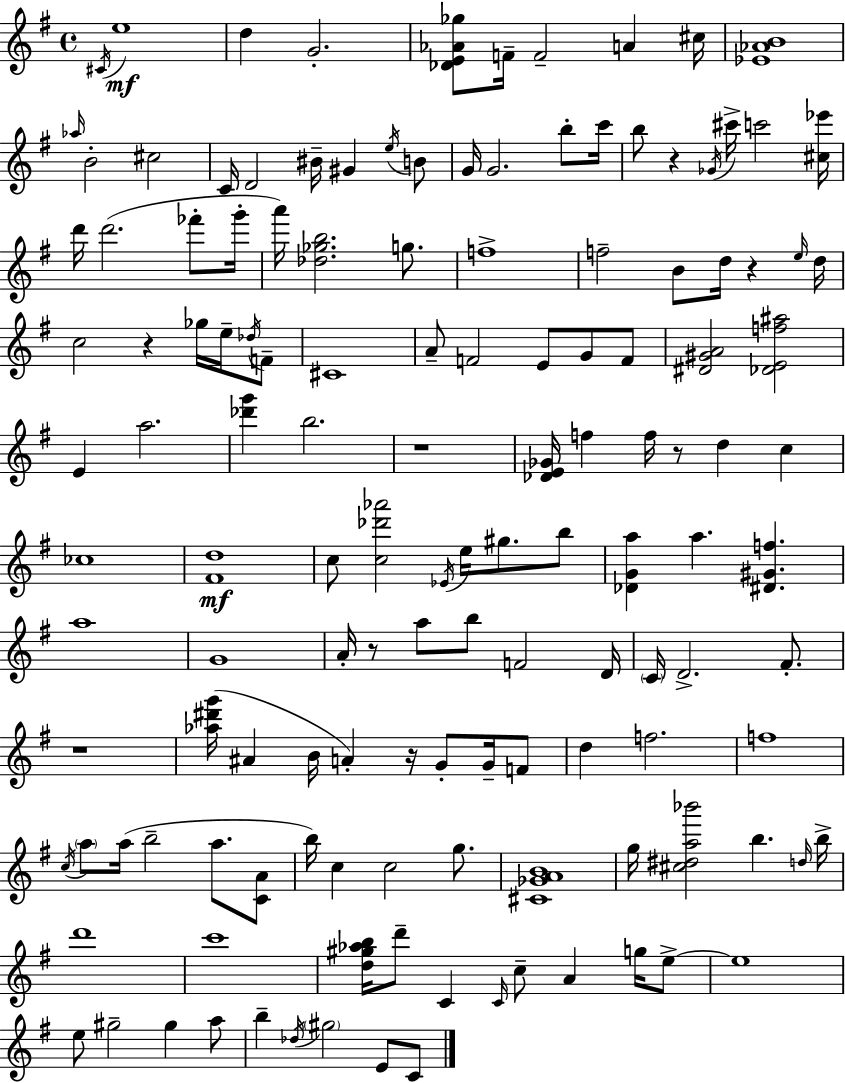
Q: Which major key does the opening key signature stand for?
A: G major